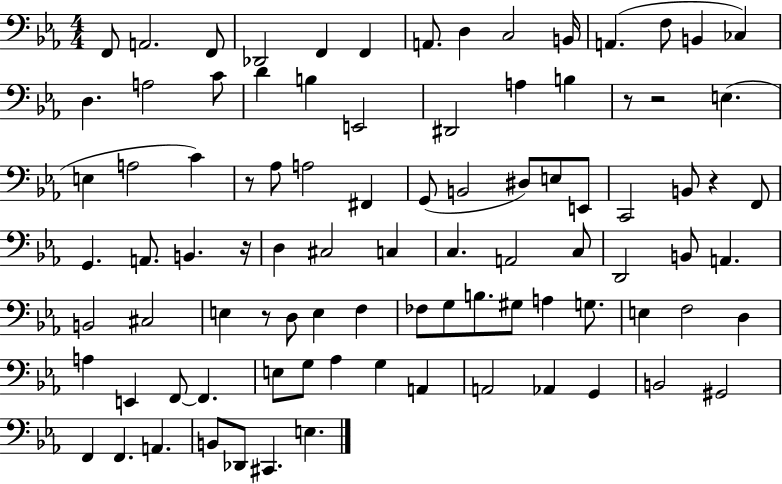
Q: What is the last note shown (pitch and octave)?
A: E3